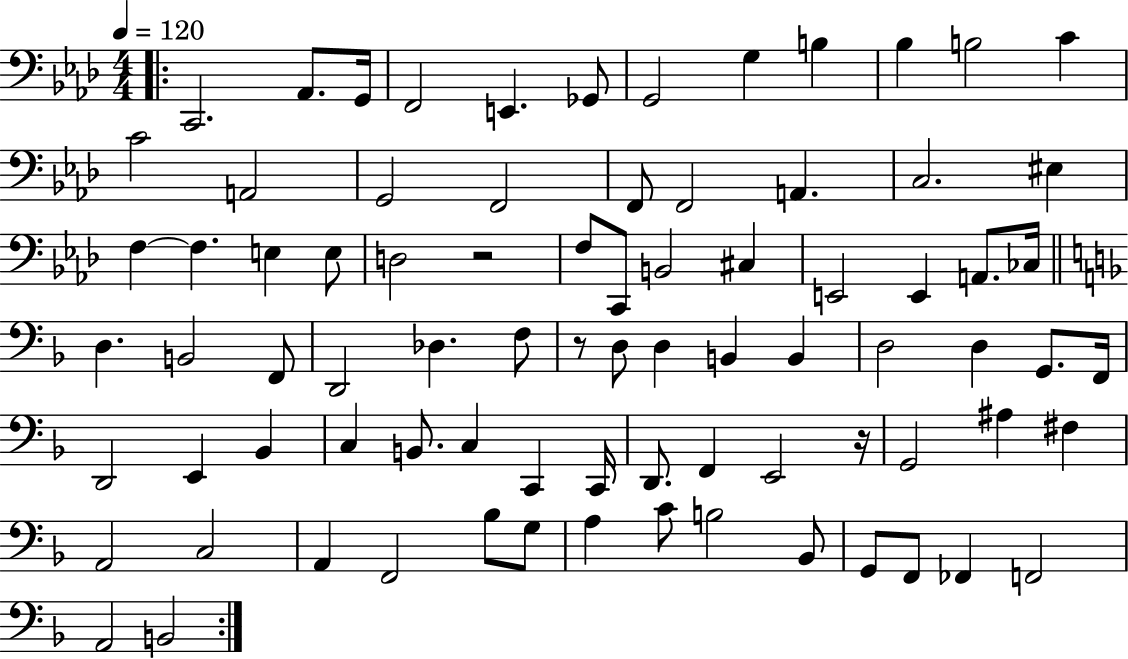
C2/h. Ab2/e. G2/s F2/h E2/q. Gb2/e G2/h G3/q B3/q Bb3/q B3/h C4/q C4/h A2/h G2/h F2/h F2/e F2/h A2/q. C3/h. E#3/q F3/q F3/q. E3/q E3/e D3/h R/h F3/e C2/e B2/h C#3/q E2/h E2/q A2/e. Cb3/s D3/q. B2/h F2/e D2/h Db3/q. F3/e R/e D3/e D3/q B2/q B2/q D3/h D3/q G2/e. F2/s D2/h E2/q Bb2/q C3/q B2/e. C3/q C2/q C2/s D2/e. F2/q E2/h R/s G2/h A#3/q F#3/q A2/h C3/h A2/q F2/h Bb3/e G3/e A3/q C4/e B3/h Bb2/e G2/e F2/e Fb2/q F2/h A2/h B2/h